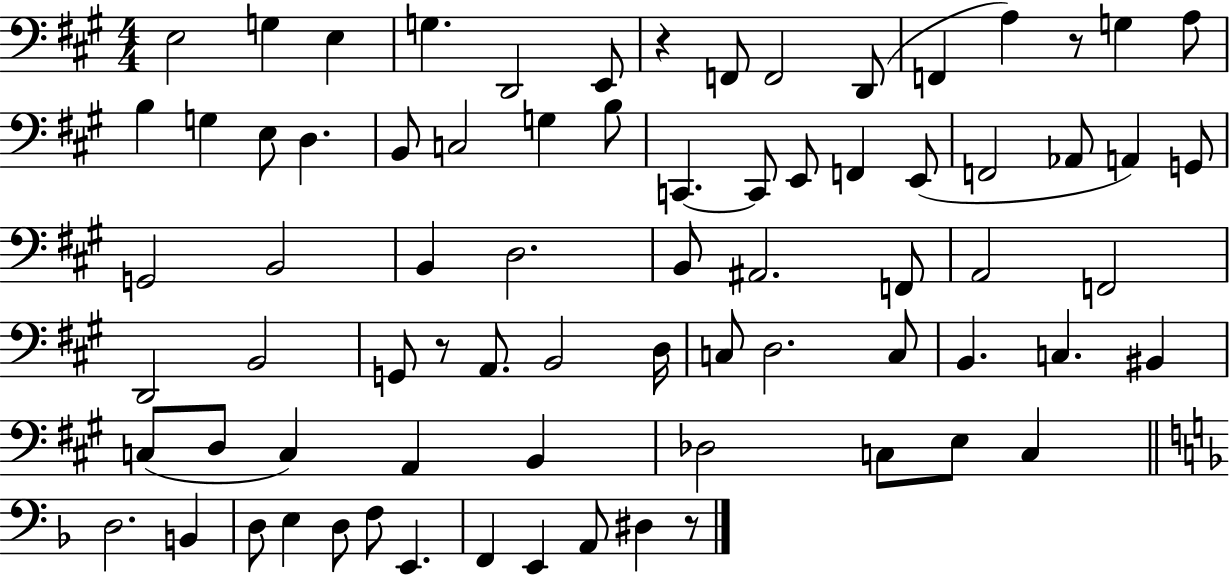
{
  \clef bass
  \numericTimeSignature
  \time 4/4
  \key a \major
  e2 g4 e4 | g4. d,2 e,8 | r4 f,8 f,2 d,8( | f,4 a4) r8 g4 a8 | \break b4 g4 e8 d4. | b,8 c2 g4 b8 | c,4.~ c,8 e,8 f,4 e,8( | f,2 aes,8 a,4) g,8 | \break g,2 b,2 | b,4 d2. | b,8 ais,2. f,8 | a,2 f,2 | \break d,2 b,2 | g,8 r8 a,8. b,2 d16 | c8 d2. c8 | b,4. c4. bis,4 | \break c8( d8 c4) a,4 b,4 | des2 c8 e8 c4 | \bar "||" \break \key f \major d2. b,4 | d8 e4 d8 f8 e,4. | f,4 e,4 a,8 dis4 r8 | \bar "|."
}